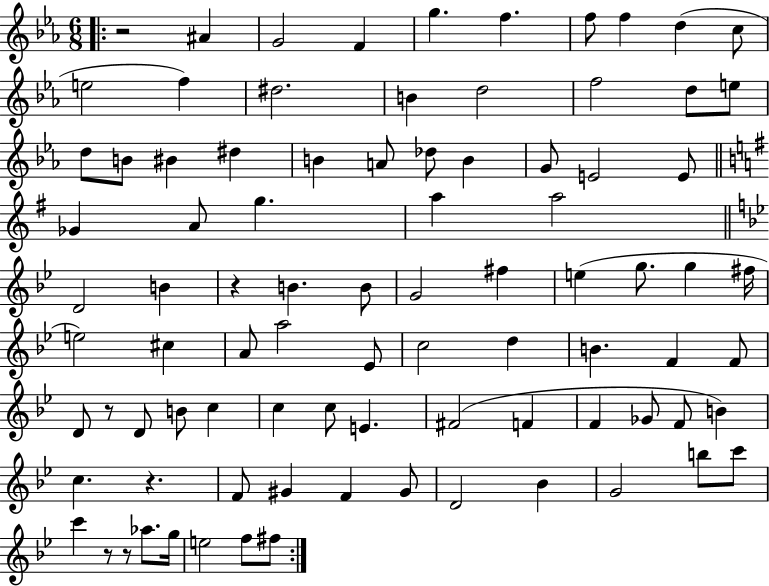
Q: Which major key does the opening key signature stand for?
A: Eb major